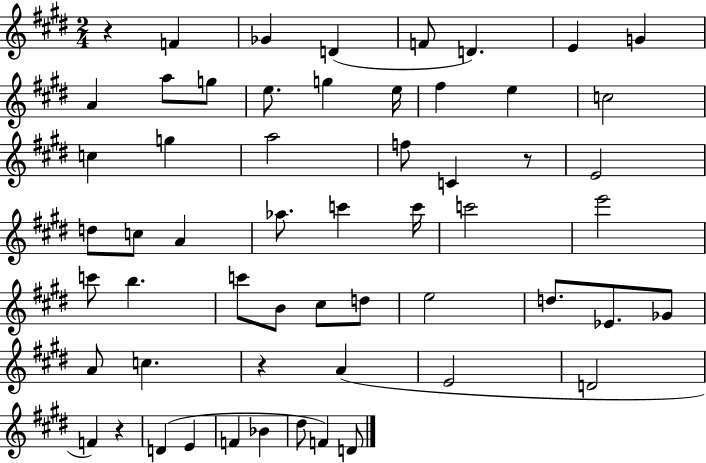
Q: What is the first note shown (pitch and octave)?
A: F4